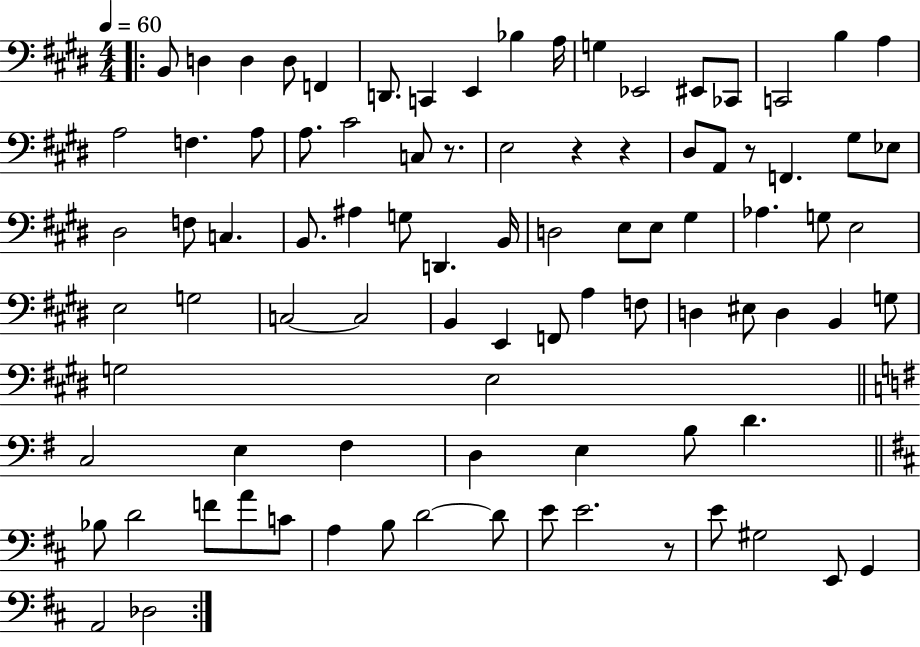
X:1
T:
M:4/4
L:1/8
Q:1/4=60
K:E clef=bass
|: B,, =D,2 =D,2 =D, =F,,2 | =D,,3/2 =C,,2 E,,2 _B,2 A,/2 | =G,2 _E,,4 ^E,, _C,, | =C,,4 B,2 A,2 |
A,4 =F,3 A, | A,3/2 C4 =C, z3/2 | E,4 z2 z2 | D, A,, z =F,,3 G, _E, |
D,4 =F, =C,3 | B,,3/2 ^A,2 =G, =D,,3 B,,/2 | =D,4 E, E, G,2 | _A,3 =G, E,4 |
E,4 =G,4 | =C,4- =C,4 | B,,2 E,,2 =F,, A,2 =F, | =D,2 ^E, =D,2 B,,2 =G, |
=G,4 E,4 ||
K:G clef=bass
C,4 E,2 F,2 | D,2 E,2 B, D3 ||
K:D clef=bass
_B, D4 =F A =C | A,2 B, D4- D | E E6 z | E ^G,4 E,, =G,,2 |
A,,4 _D,4 :|